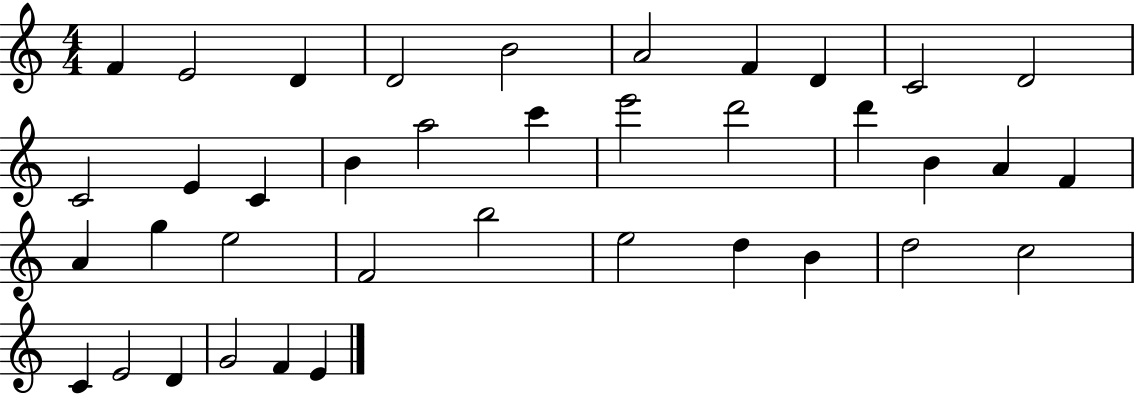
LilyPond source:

{
  \clef treble
  \numericTimeSignature
  \time 4/4
  \key c \major
  f'4 e'2 d'4 | d'2 b'2 | a'2 f'4 d'4 | c'2 d'2 | \break c'2 e'4 c'4 | b'4 a''2 c'''4 | e'''2 d'''2 | d'''4 b'4 a'4 f'4 | \break a'4 g''4 e''2 | f'2 b''2 | e''2 d''4 b'4 | d''2 c''2 | \break c'4 e'2 d'4 | g'2 f'4 e'4 | \bar "|."
}